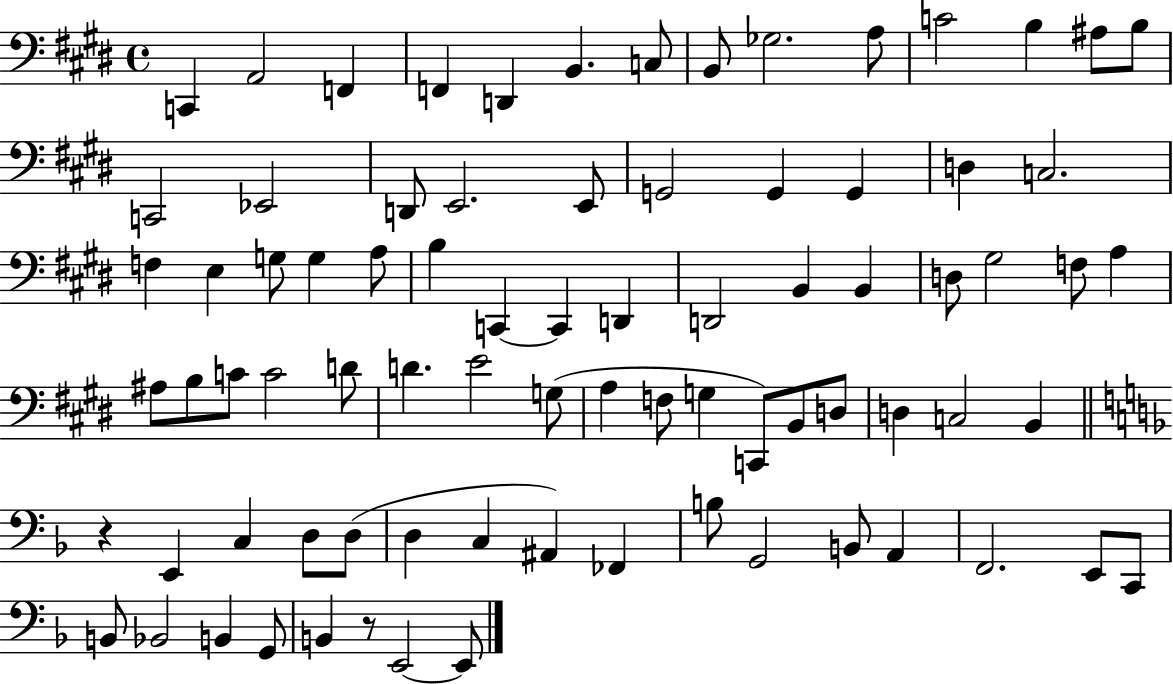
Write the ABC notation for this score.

X:1
T:
M:C
L:1/8
K:E clef=bass
=C,,2 A,,4 =F,,2 | =F,,2 =D,,2 B,,3 =C, | B,, _G,6 A, | =C4 B,2 ^A, B, |
=C,,4 _E,,4 | =D,, E,,6 E,, | =G,,4 =G,,2 =G,,2 | =D,2 =C,6 |
=F,2 E,2 =G, =G,2 A, | B,2 =C,,2- =C,,2 =D,,2 | =D,,4 B,,2 B,,2 | =D, G,4 =F, A,2 |
^A, B, =C =C4 =D | =D3 E4 (=G, | A,2 =F, =G,2 =C,,) B,, =D, | =D,2 =C,4 B,,2 ||
K:F clef=bass
z2 E,,2 C,2 D, (D, | D,2 C,2 ^A,,2) _F,,2 | =B, G,,4 =B,, A,,2 | F,,6 E,, C,, |
=B,, _B,,4 =B,,2 G,, | =B,,2 z E,,4- E,, |]